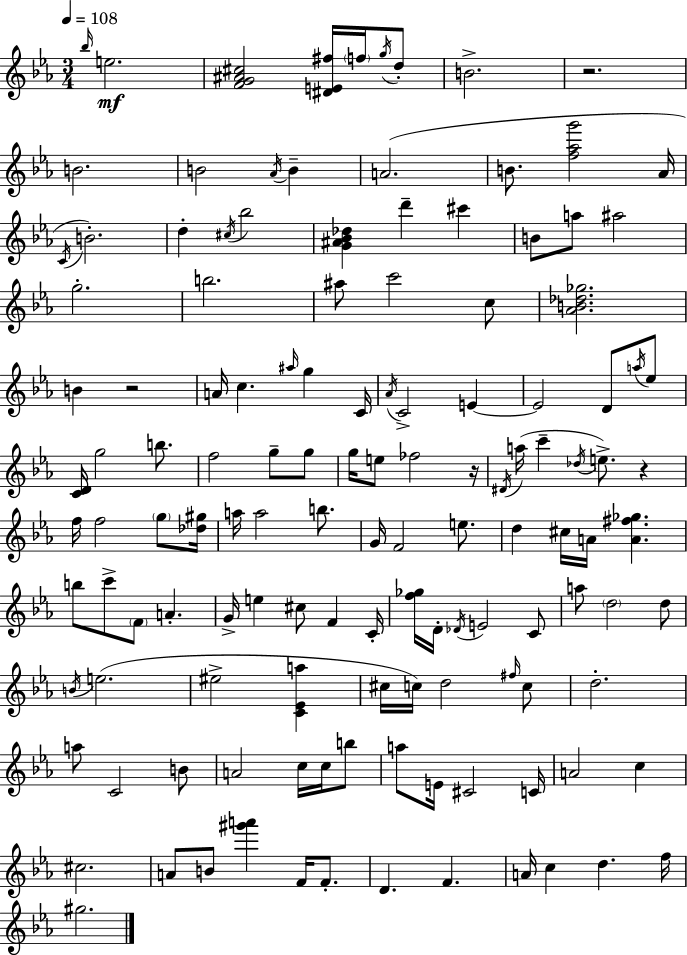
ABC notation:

X:1
T:
M:3/4
L:1/8
Q:1/4=108
K:Cm
{b/2} !mf!=e6 | [FG^A^c]4 [^D=E^f]/2 =f/2 {/g/2} .=d | !accent!=B6 | z6 |
=B6 | =B4 {/A/2} !tenuto!=B2 | (=A6 | =B3/2 [fag']4 A/2 |
{/C/2} .=B6) | .d2 {/^c/2} b4 | [G^AB_d]2 !tenuto!=d'2 ^c'2 | =B =a ^a4 |
.g6 | =b6 | ^a c'4 c | [A=B_d_g]6 |
=B2 z4 | =A/2 c3 {^a/2} g2 C/2 | {/A/2} !accent!C4 =E2- | =E4 D {/=a/2} _e |
[CD]/2 g4 =b3/2 | f4 !tenuto!g g | g/2 =e _f4 z/2 | {/^D/2} (=a/2 !tenuto!c'2 {/_d/2} !accent!=e3/2) z2 |
f/2 f4 g [_d^g]/2 | =a/2 =a4 =b3/2 | G/2 F4 =e3/2 | d2 ^c/2 =A/2 [=A^f_g]3 |
=b !accent!c' F .=A3 | !accent!G/2 =e2 ^c F2 .=C/2 | [f_g]/2 .D/2 {/_D/2} =E4 C | =a d4 d |
{/=B/2} (=e6 | !accent!^e4 [C_E=a]2 | ^c/2 =c/2) d4 {^f/2} =c | .d6 |
=a C4 =B | =A4 c/2 c/2 =b | =a =E/2 ^C4 =C/2 | =A4 c2 |
^c6 | =A =B [^g'=a']2 F/2 .F3/2 | D3 F3 | =A/2 c2 d3 f/2 |
^g6 |]